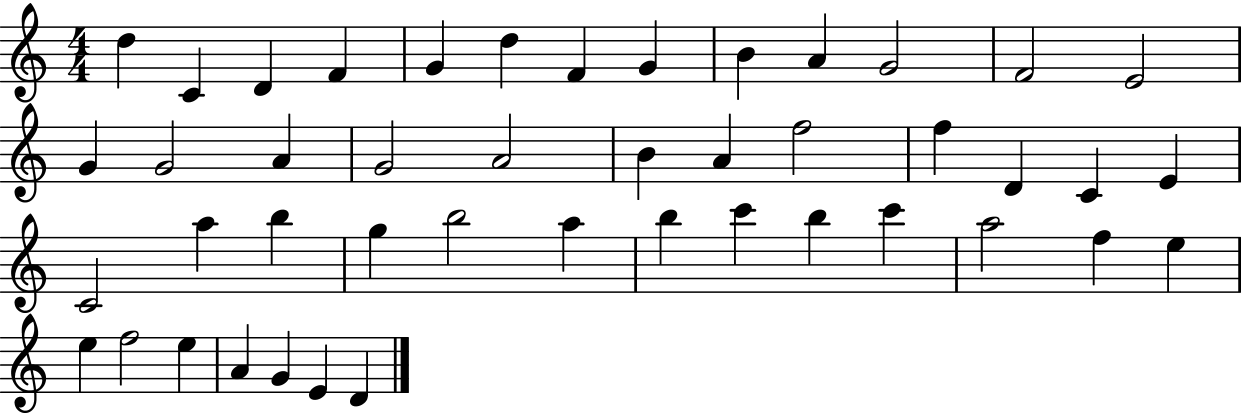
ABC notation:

X:1
T:
M:4/4
L:1/8
K:C
d2 C2 D2 F2 | G2 d2 F2 G2 | B2 A2 G4 | F4 E4 |
G2 G4 A2 | G4 A4 | B2 A2 f4 | f2 D2 C2 E2 |
C4 a2 b2 | g2 b4 a2 | b2 c'2 b2 c'2 | a4 f2 e2 |
e2 f4 e2 | A2 G2 E2 D2 |]